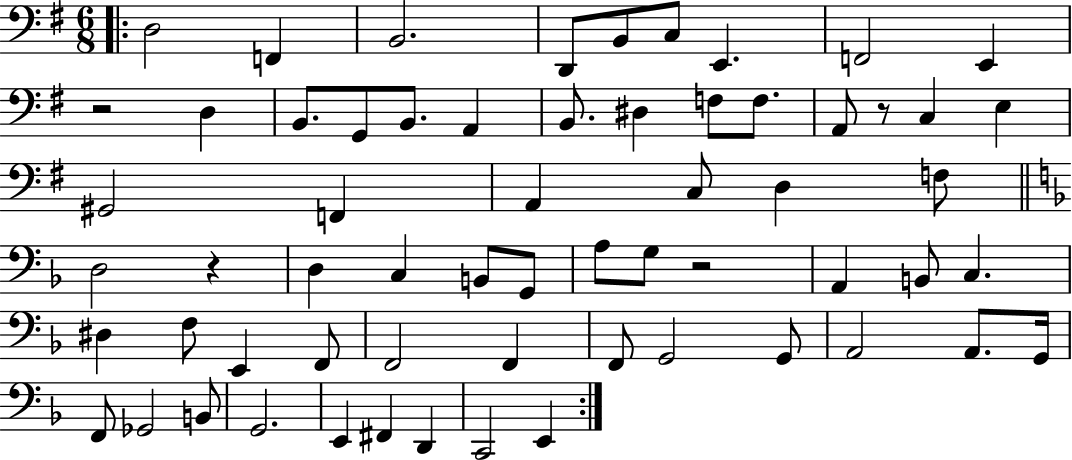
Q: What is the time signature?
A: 6/8